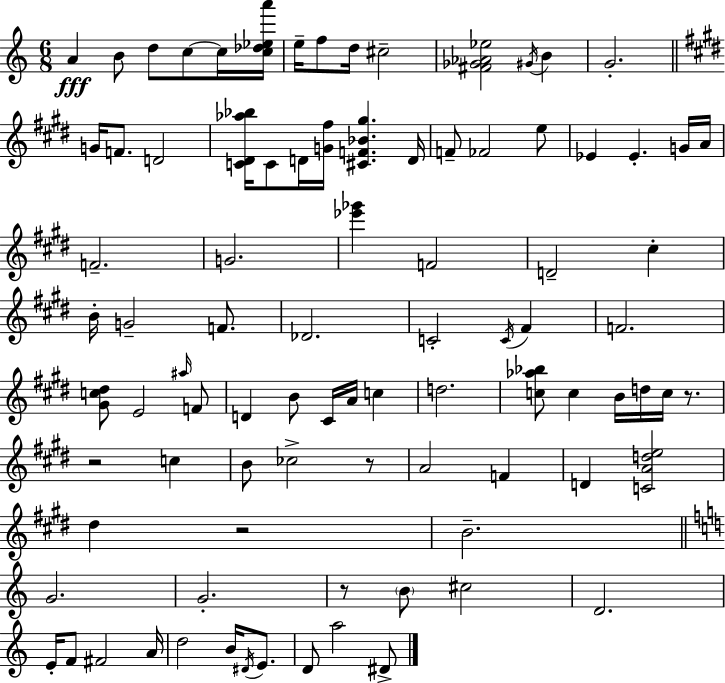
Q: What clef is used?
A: treble